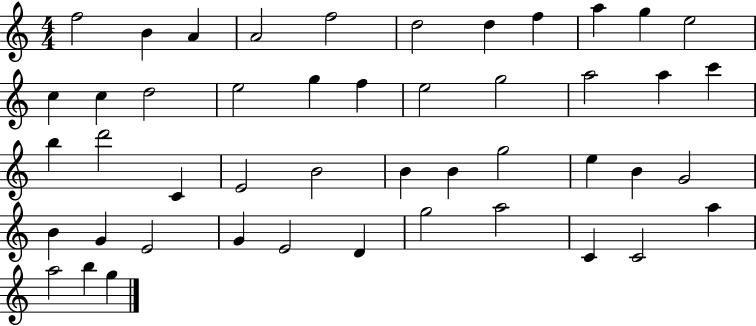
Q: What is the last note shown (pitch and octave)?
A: G5